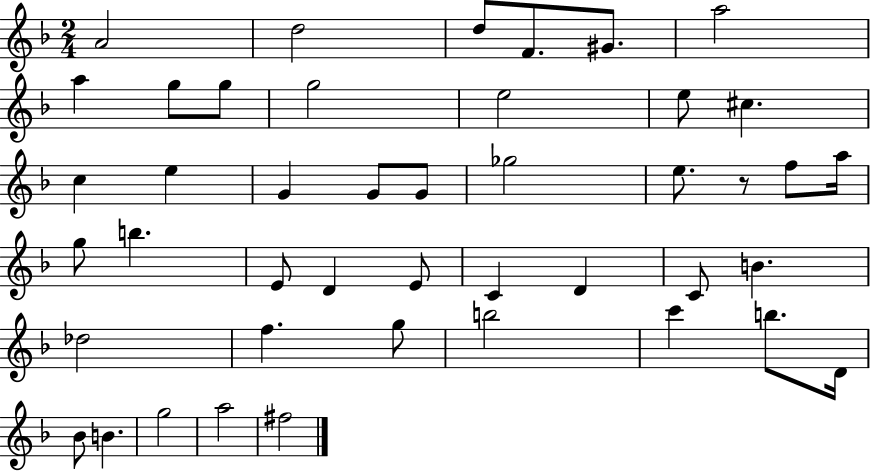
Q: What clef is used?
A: treble